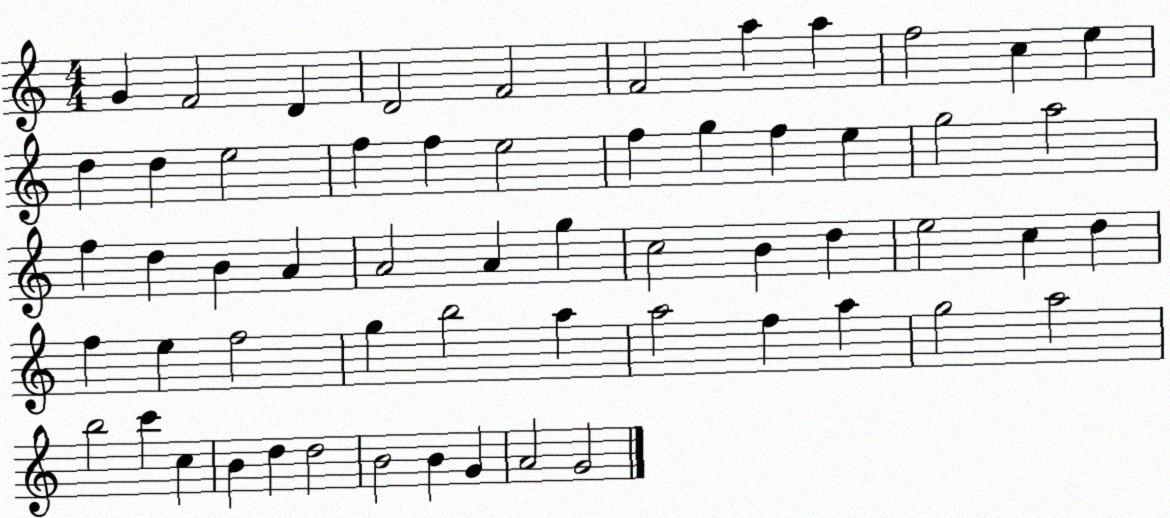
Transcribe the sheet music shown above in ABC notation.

X:1
T:
M:4/4
L:1/8
K:C
G2 F4 D2 | D4 F4 | F4 a2 a2 | f4 c2 e2 |
d2 d2 e4 | f2 f2 e4 | f2 g2 f2 e2 | g4 a4 |
f2 d2 B2 A2 | A4 A2 g2 | c4 B2 d2 | e4 c2 d2 |
f2 e2 f4 | g2 b4 a2 | a4 f2 a2 | g4 a4 |
b4 c'2 c2 | B2 d2 d4 | B4 B2 G2 | A4 G4 |]